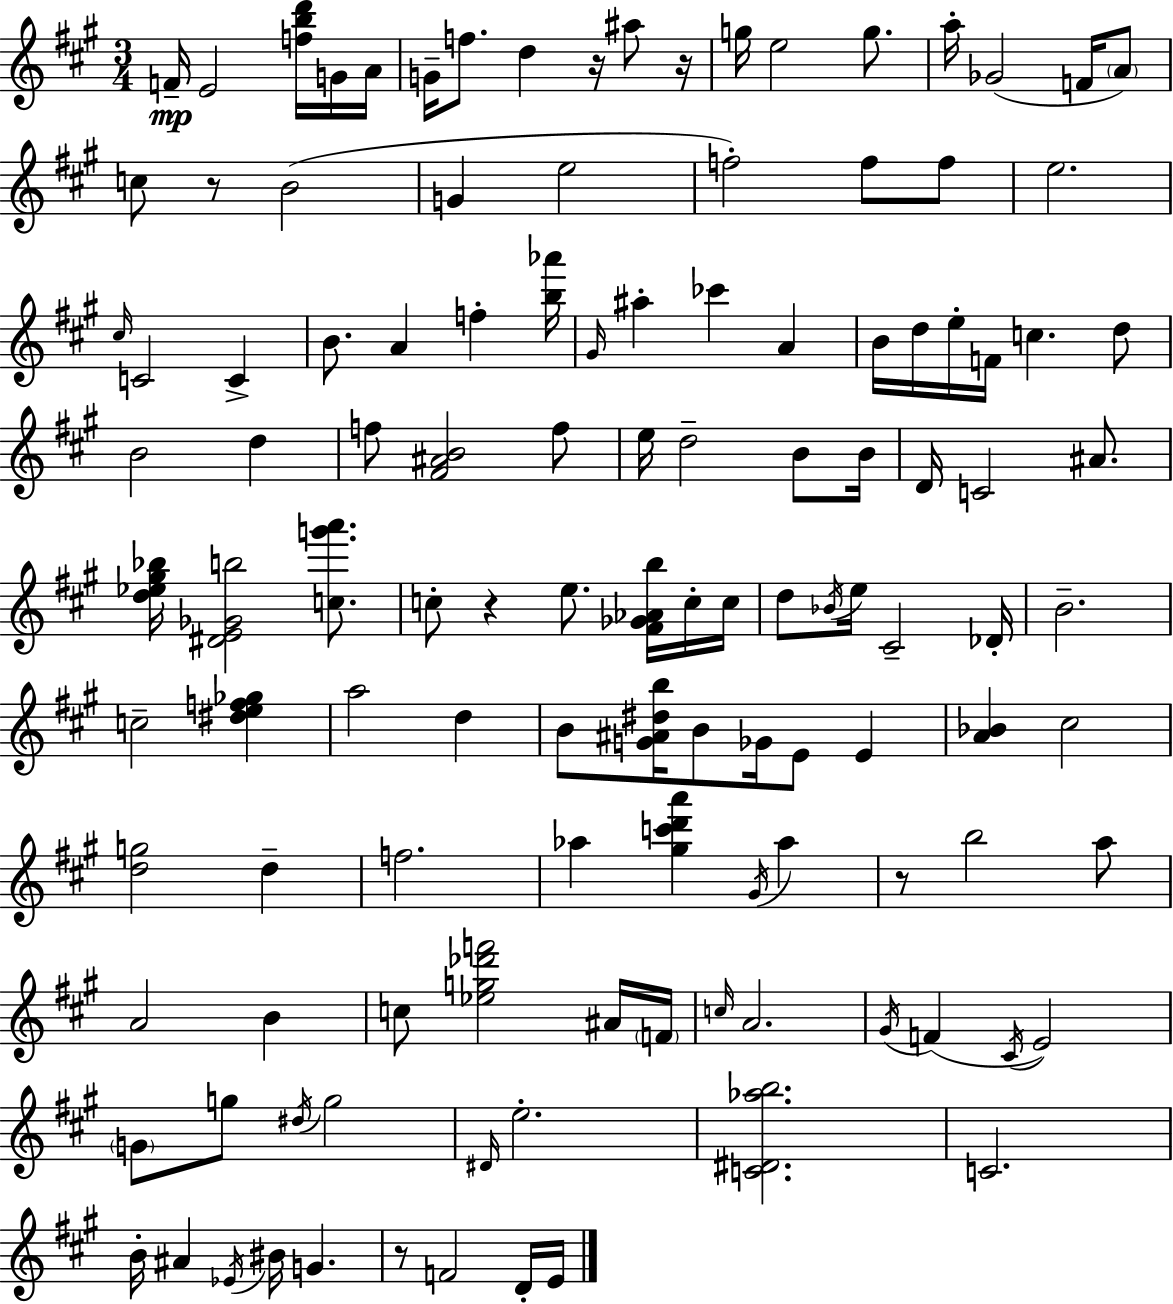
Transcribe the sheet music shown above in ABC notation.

X:1
T:
M:3/4
L:1/8
K:A
!mp!!tenuto!=F/2 E4 [=fbd']/2 =G/2 A/2 | !tenuto!=G/2 =f3/2 d2 z/2 ^a z/2 | =g/2 e4 =g3/2 | .a/2 (_G4 =F/2 A) |
=c z (B4 | =G2 e4 | .=f4) =f =f | e6 |
{c/2} =C4 !accent!=C2 | B3/2 A2 .=f2 [b_a']/2 | {G/2} .^a2 _c'2 =A2 | B/2 d/2 .e/2 =F/2 =c3 d |
B4 d2 | =f [^F^AB]4 =f | e/2 !tenuto!d4 B B/2 | D/2 =C4 ^A3/2 |
[d_eg_b]/2 [^D=E_G=b]4 [=c=g'a']3/2 | .=c z2 e3/2 [F_G_Ab]/2 .=c/2 =c/2 | d {/_B/2} e/2 !tenuto!C4 ._D/2 | !tenuto!B6 |
!tenuto!=c4 [^de=f_g]2 | a4 d2 | B [=G^A^db]/2 B _G/2 E E2 | [A_B]2 c4 |
[d=g]4 !tenuto!d2 | =f6 | _a2 [g=c'd'=a']2 {/G/2} _a2 | z b4 a |
A4 B2 | =c [_e=g_d'=f']4 ^A/2 =F/2 | {=c/2} A6 | {/G/2} (=F2 {/C/2} E4) |
=G =g {/^d/2} =g4 | {^D/2} .e6 | [=C^D_ab]6 | =C6 |
.B/2 ^A2 {/_E/2} ^B/2 =G3 | z =F4 .D/2 E/2 |]